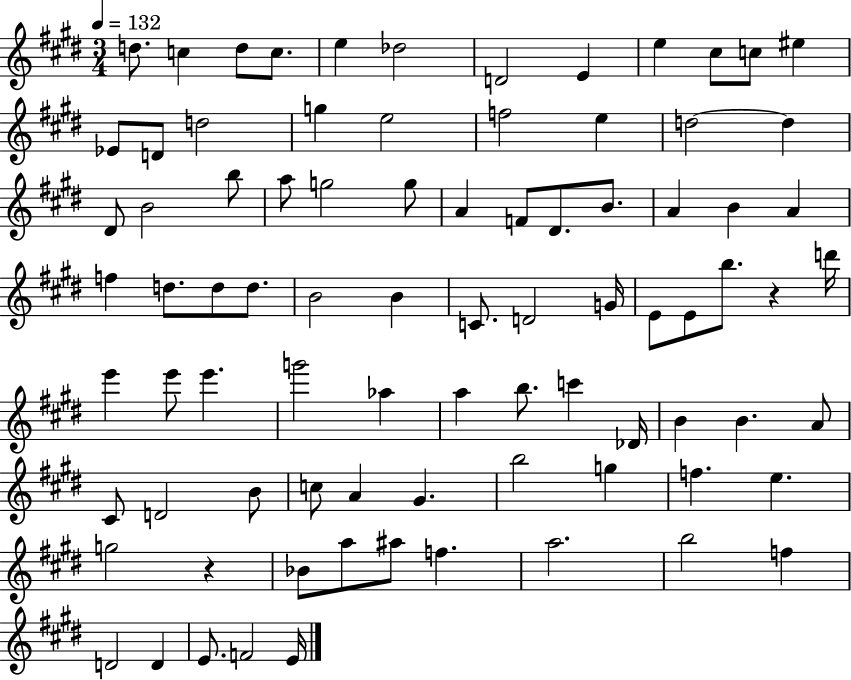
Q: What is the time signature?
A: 3/4